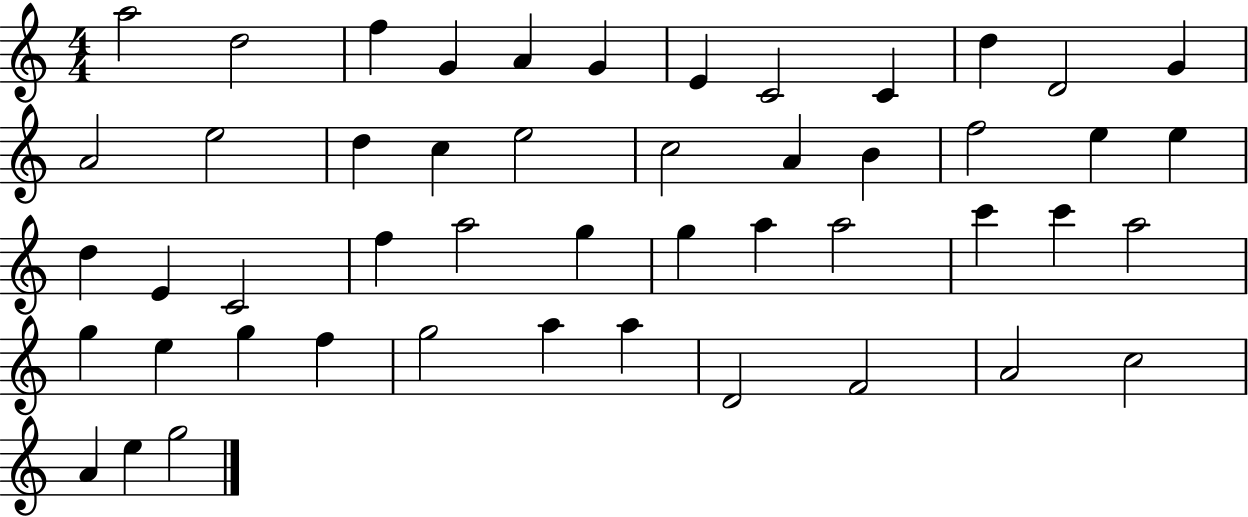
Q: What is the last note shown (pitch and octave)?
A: G5